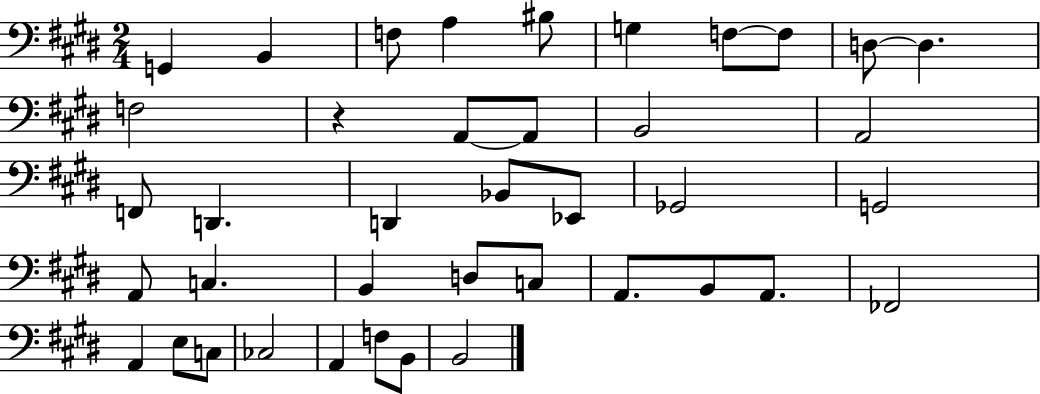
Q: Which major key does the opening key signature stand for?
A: E major